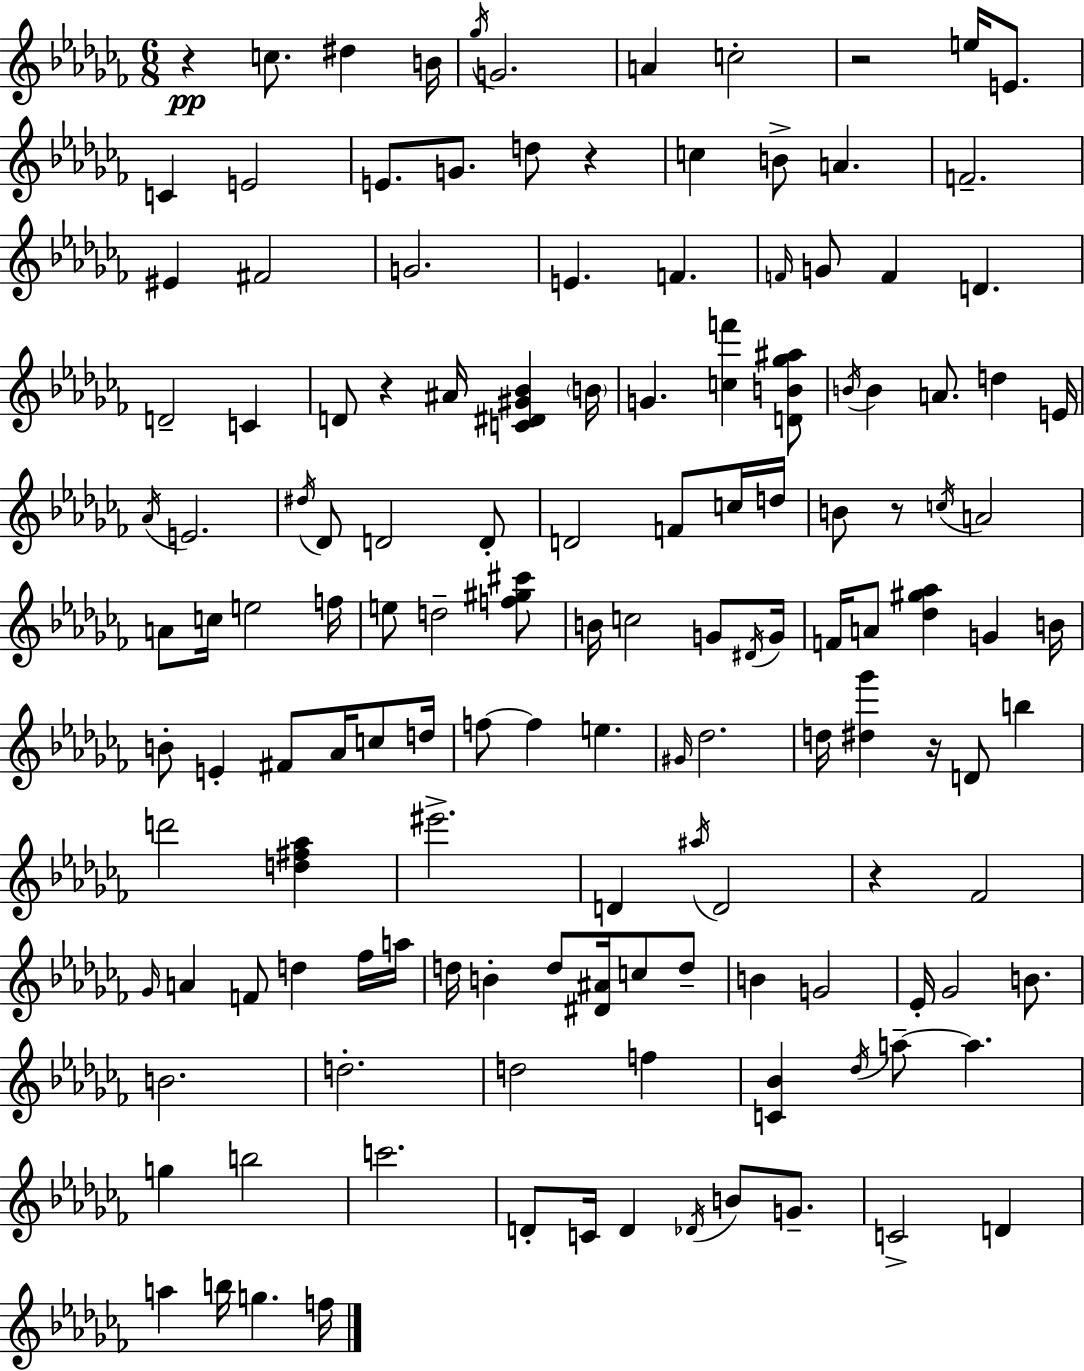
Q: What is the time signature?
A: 6/8